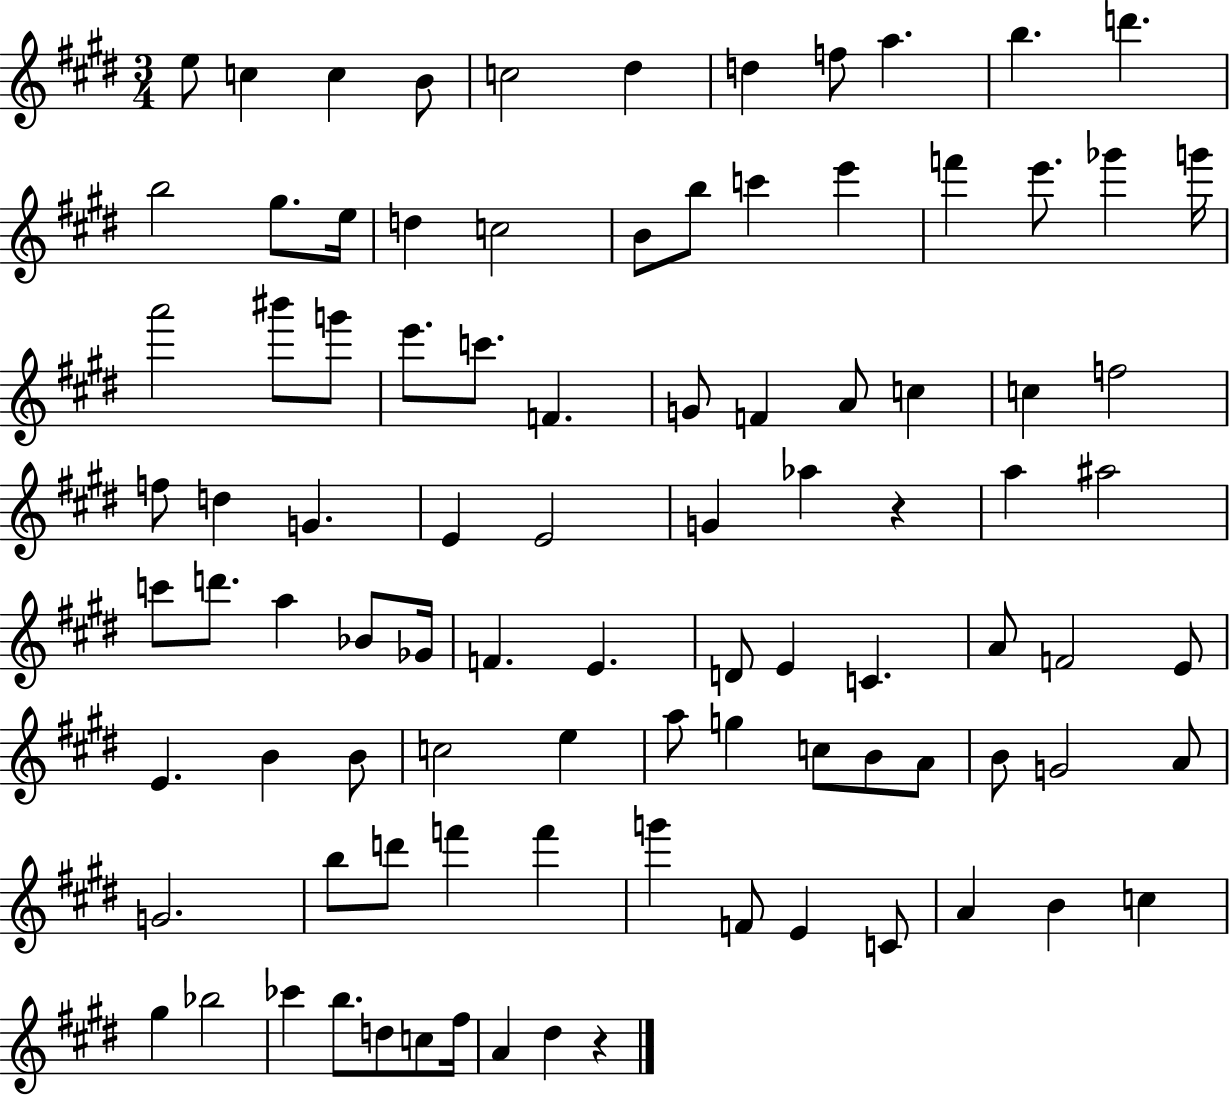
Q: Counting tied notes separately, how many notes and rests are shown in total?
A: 94